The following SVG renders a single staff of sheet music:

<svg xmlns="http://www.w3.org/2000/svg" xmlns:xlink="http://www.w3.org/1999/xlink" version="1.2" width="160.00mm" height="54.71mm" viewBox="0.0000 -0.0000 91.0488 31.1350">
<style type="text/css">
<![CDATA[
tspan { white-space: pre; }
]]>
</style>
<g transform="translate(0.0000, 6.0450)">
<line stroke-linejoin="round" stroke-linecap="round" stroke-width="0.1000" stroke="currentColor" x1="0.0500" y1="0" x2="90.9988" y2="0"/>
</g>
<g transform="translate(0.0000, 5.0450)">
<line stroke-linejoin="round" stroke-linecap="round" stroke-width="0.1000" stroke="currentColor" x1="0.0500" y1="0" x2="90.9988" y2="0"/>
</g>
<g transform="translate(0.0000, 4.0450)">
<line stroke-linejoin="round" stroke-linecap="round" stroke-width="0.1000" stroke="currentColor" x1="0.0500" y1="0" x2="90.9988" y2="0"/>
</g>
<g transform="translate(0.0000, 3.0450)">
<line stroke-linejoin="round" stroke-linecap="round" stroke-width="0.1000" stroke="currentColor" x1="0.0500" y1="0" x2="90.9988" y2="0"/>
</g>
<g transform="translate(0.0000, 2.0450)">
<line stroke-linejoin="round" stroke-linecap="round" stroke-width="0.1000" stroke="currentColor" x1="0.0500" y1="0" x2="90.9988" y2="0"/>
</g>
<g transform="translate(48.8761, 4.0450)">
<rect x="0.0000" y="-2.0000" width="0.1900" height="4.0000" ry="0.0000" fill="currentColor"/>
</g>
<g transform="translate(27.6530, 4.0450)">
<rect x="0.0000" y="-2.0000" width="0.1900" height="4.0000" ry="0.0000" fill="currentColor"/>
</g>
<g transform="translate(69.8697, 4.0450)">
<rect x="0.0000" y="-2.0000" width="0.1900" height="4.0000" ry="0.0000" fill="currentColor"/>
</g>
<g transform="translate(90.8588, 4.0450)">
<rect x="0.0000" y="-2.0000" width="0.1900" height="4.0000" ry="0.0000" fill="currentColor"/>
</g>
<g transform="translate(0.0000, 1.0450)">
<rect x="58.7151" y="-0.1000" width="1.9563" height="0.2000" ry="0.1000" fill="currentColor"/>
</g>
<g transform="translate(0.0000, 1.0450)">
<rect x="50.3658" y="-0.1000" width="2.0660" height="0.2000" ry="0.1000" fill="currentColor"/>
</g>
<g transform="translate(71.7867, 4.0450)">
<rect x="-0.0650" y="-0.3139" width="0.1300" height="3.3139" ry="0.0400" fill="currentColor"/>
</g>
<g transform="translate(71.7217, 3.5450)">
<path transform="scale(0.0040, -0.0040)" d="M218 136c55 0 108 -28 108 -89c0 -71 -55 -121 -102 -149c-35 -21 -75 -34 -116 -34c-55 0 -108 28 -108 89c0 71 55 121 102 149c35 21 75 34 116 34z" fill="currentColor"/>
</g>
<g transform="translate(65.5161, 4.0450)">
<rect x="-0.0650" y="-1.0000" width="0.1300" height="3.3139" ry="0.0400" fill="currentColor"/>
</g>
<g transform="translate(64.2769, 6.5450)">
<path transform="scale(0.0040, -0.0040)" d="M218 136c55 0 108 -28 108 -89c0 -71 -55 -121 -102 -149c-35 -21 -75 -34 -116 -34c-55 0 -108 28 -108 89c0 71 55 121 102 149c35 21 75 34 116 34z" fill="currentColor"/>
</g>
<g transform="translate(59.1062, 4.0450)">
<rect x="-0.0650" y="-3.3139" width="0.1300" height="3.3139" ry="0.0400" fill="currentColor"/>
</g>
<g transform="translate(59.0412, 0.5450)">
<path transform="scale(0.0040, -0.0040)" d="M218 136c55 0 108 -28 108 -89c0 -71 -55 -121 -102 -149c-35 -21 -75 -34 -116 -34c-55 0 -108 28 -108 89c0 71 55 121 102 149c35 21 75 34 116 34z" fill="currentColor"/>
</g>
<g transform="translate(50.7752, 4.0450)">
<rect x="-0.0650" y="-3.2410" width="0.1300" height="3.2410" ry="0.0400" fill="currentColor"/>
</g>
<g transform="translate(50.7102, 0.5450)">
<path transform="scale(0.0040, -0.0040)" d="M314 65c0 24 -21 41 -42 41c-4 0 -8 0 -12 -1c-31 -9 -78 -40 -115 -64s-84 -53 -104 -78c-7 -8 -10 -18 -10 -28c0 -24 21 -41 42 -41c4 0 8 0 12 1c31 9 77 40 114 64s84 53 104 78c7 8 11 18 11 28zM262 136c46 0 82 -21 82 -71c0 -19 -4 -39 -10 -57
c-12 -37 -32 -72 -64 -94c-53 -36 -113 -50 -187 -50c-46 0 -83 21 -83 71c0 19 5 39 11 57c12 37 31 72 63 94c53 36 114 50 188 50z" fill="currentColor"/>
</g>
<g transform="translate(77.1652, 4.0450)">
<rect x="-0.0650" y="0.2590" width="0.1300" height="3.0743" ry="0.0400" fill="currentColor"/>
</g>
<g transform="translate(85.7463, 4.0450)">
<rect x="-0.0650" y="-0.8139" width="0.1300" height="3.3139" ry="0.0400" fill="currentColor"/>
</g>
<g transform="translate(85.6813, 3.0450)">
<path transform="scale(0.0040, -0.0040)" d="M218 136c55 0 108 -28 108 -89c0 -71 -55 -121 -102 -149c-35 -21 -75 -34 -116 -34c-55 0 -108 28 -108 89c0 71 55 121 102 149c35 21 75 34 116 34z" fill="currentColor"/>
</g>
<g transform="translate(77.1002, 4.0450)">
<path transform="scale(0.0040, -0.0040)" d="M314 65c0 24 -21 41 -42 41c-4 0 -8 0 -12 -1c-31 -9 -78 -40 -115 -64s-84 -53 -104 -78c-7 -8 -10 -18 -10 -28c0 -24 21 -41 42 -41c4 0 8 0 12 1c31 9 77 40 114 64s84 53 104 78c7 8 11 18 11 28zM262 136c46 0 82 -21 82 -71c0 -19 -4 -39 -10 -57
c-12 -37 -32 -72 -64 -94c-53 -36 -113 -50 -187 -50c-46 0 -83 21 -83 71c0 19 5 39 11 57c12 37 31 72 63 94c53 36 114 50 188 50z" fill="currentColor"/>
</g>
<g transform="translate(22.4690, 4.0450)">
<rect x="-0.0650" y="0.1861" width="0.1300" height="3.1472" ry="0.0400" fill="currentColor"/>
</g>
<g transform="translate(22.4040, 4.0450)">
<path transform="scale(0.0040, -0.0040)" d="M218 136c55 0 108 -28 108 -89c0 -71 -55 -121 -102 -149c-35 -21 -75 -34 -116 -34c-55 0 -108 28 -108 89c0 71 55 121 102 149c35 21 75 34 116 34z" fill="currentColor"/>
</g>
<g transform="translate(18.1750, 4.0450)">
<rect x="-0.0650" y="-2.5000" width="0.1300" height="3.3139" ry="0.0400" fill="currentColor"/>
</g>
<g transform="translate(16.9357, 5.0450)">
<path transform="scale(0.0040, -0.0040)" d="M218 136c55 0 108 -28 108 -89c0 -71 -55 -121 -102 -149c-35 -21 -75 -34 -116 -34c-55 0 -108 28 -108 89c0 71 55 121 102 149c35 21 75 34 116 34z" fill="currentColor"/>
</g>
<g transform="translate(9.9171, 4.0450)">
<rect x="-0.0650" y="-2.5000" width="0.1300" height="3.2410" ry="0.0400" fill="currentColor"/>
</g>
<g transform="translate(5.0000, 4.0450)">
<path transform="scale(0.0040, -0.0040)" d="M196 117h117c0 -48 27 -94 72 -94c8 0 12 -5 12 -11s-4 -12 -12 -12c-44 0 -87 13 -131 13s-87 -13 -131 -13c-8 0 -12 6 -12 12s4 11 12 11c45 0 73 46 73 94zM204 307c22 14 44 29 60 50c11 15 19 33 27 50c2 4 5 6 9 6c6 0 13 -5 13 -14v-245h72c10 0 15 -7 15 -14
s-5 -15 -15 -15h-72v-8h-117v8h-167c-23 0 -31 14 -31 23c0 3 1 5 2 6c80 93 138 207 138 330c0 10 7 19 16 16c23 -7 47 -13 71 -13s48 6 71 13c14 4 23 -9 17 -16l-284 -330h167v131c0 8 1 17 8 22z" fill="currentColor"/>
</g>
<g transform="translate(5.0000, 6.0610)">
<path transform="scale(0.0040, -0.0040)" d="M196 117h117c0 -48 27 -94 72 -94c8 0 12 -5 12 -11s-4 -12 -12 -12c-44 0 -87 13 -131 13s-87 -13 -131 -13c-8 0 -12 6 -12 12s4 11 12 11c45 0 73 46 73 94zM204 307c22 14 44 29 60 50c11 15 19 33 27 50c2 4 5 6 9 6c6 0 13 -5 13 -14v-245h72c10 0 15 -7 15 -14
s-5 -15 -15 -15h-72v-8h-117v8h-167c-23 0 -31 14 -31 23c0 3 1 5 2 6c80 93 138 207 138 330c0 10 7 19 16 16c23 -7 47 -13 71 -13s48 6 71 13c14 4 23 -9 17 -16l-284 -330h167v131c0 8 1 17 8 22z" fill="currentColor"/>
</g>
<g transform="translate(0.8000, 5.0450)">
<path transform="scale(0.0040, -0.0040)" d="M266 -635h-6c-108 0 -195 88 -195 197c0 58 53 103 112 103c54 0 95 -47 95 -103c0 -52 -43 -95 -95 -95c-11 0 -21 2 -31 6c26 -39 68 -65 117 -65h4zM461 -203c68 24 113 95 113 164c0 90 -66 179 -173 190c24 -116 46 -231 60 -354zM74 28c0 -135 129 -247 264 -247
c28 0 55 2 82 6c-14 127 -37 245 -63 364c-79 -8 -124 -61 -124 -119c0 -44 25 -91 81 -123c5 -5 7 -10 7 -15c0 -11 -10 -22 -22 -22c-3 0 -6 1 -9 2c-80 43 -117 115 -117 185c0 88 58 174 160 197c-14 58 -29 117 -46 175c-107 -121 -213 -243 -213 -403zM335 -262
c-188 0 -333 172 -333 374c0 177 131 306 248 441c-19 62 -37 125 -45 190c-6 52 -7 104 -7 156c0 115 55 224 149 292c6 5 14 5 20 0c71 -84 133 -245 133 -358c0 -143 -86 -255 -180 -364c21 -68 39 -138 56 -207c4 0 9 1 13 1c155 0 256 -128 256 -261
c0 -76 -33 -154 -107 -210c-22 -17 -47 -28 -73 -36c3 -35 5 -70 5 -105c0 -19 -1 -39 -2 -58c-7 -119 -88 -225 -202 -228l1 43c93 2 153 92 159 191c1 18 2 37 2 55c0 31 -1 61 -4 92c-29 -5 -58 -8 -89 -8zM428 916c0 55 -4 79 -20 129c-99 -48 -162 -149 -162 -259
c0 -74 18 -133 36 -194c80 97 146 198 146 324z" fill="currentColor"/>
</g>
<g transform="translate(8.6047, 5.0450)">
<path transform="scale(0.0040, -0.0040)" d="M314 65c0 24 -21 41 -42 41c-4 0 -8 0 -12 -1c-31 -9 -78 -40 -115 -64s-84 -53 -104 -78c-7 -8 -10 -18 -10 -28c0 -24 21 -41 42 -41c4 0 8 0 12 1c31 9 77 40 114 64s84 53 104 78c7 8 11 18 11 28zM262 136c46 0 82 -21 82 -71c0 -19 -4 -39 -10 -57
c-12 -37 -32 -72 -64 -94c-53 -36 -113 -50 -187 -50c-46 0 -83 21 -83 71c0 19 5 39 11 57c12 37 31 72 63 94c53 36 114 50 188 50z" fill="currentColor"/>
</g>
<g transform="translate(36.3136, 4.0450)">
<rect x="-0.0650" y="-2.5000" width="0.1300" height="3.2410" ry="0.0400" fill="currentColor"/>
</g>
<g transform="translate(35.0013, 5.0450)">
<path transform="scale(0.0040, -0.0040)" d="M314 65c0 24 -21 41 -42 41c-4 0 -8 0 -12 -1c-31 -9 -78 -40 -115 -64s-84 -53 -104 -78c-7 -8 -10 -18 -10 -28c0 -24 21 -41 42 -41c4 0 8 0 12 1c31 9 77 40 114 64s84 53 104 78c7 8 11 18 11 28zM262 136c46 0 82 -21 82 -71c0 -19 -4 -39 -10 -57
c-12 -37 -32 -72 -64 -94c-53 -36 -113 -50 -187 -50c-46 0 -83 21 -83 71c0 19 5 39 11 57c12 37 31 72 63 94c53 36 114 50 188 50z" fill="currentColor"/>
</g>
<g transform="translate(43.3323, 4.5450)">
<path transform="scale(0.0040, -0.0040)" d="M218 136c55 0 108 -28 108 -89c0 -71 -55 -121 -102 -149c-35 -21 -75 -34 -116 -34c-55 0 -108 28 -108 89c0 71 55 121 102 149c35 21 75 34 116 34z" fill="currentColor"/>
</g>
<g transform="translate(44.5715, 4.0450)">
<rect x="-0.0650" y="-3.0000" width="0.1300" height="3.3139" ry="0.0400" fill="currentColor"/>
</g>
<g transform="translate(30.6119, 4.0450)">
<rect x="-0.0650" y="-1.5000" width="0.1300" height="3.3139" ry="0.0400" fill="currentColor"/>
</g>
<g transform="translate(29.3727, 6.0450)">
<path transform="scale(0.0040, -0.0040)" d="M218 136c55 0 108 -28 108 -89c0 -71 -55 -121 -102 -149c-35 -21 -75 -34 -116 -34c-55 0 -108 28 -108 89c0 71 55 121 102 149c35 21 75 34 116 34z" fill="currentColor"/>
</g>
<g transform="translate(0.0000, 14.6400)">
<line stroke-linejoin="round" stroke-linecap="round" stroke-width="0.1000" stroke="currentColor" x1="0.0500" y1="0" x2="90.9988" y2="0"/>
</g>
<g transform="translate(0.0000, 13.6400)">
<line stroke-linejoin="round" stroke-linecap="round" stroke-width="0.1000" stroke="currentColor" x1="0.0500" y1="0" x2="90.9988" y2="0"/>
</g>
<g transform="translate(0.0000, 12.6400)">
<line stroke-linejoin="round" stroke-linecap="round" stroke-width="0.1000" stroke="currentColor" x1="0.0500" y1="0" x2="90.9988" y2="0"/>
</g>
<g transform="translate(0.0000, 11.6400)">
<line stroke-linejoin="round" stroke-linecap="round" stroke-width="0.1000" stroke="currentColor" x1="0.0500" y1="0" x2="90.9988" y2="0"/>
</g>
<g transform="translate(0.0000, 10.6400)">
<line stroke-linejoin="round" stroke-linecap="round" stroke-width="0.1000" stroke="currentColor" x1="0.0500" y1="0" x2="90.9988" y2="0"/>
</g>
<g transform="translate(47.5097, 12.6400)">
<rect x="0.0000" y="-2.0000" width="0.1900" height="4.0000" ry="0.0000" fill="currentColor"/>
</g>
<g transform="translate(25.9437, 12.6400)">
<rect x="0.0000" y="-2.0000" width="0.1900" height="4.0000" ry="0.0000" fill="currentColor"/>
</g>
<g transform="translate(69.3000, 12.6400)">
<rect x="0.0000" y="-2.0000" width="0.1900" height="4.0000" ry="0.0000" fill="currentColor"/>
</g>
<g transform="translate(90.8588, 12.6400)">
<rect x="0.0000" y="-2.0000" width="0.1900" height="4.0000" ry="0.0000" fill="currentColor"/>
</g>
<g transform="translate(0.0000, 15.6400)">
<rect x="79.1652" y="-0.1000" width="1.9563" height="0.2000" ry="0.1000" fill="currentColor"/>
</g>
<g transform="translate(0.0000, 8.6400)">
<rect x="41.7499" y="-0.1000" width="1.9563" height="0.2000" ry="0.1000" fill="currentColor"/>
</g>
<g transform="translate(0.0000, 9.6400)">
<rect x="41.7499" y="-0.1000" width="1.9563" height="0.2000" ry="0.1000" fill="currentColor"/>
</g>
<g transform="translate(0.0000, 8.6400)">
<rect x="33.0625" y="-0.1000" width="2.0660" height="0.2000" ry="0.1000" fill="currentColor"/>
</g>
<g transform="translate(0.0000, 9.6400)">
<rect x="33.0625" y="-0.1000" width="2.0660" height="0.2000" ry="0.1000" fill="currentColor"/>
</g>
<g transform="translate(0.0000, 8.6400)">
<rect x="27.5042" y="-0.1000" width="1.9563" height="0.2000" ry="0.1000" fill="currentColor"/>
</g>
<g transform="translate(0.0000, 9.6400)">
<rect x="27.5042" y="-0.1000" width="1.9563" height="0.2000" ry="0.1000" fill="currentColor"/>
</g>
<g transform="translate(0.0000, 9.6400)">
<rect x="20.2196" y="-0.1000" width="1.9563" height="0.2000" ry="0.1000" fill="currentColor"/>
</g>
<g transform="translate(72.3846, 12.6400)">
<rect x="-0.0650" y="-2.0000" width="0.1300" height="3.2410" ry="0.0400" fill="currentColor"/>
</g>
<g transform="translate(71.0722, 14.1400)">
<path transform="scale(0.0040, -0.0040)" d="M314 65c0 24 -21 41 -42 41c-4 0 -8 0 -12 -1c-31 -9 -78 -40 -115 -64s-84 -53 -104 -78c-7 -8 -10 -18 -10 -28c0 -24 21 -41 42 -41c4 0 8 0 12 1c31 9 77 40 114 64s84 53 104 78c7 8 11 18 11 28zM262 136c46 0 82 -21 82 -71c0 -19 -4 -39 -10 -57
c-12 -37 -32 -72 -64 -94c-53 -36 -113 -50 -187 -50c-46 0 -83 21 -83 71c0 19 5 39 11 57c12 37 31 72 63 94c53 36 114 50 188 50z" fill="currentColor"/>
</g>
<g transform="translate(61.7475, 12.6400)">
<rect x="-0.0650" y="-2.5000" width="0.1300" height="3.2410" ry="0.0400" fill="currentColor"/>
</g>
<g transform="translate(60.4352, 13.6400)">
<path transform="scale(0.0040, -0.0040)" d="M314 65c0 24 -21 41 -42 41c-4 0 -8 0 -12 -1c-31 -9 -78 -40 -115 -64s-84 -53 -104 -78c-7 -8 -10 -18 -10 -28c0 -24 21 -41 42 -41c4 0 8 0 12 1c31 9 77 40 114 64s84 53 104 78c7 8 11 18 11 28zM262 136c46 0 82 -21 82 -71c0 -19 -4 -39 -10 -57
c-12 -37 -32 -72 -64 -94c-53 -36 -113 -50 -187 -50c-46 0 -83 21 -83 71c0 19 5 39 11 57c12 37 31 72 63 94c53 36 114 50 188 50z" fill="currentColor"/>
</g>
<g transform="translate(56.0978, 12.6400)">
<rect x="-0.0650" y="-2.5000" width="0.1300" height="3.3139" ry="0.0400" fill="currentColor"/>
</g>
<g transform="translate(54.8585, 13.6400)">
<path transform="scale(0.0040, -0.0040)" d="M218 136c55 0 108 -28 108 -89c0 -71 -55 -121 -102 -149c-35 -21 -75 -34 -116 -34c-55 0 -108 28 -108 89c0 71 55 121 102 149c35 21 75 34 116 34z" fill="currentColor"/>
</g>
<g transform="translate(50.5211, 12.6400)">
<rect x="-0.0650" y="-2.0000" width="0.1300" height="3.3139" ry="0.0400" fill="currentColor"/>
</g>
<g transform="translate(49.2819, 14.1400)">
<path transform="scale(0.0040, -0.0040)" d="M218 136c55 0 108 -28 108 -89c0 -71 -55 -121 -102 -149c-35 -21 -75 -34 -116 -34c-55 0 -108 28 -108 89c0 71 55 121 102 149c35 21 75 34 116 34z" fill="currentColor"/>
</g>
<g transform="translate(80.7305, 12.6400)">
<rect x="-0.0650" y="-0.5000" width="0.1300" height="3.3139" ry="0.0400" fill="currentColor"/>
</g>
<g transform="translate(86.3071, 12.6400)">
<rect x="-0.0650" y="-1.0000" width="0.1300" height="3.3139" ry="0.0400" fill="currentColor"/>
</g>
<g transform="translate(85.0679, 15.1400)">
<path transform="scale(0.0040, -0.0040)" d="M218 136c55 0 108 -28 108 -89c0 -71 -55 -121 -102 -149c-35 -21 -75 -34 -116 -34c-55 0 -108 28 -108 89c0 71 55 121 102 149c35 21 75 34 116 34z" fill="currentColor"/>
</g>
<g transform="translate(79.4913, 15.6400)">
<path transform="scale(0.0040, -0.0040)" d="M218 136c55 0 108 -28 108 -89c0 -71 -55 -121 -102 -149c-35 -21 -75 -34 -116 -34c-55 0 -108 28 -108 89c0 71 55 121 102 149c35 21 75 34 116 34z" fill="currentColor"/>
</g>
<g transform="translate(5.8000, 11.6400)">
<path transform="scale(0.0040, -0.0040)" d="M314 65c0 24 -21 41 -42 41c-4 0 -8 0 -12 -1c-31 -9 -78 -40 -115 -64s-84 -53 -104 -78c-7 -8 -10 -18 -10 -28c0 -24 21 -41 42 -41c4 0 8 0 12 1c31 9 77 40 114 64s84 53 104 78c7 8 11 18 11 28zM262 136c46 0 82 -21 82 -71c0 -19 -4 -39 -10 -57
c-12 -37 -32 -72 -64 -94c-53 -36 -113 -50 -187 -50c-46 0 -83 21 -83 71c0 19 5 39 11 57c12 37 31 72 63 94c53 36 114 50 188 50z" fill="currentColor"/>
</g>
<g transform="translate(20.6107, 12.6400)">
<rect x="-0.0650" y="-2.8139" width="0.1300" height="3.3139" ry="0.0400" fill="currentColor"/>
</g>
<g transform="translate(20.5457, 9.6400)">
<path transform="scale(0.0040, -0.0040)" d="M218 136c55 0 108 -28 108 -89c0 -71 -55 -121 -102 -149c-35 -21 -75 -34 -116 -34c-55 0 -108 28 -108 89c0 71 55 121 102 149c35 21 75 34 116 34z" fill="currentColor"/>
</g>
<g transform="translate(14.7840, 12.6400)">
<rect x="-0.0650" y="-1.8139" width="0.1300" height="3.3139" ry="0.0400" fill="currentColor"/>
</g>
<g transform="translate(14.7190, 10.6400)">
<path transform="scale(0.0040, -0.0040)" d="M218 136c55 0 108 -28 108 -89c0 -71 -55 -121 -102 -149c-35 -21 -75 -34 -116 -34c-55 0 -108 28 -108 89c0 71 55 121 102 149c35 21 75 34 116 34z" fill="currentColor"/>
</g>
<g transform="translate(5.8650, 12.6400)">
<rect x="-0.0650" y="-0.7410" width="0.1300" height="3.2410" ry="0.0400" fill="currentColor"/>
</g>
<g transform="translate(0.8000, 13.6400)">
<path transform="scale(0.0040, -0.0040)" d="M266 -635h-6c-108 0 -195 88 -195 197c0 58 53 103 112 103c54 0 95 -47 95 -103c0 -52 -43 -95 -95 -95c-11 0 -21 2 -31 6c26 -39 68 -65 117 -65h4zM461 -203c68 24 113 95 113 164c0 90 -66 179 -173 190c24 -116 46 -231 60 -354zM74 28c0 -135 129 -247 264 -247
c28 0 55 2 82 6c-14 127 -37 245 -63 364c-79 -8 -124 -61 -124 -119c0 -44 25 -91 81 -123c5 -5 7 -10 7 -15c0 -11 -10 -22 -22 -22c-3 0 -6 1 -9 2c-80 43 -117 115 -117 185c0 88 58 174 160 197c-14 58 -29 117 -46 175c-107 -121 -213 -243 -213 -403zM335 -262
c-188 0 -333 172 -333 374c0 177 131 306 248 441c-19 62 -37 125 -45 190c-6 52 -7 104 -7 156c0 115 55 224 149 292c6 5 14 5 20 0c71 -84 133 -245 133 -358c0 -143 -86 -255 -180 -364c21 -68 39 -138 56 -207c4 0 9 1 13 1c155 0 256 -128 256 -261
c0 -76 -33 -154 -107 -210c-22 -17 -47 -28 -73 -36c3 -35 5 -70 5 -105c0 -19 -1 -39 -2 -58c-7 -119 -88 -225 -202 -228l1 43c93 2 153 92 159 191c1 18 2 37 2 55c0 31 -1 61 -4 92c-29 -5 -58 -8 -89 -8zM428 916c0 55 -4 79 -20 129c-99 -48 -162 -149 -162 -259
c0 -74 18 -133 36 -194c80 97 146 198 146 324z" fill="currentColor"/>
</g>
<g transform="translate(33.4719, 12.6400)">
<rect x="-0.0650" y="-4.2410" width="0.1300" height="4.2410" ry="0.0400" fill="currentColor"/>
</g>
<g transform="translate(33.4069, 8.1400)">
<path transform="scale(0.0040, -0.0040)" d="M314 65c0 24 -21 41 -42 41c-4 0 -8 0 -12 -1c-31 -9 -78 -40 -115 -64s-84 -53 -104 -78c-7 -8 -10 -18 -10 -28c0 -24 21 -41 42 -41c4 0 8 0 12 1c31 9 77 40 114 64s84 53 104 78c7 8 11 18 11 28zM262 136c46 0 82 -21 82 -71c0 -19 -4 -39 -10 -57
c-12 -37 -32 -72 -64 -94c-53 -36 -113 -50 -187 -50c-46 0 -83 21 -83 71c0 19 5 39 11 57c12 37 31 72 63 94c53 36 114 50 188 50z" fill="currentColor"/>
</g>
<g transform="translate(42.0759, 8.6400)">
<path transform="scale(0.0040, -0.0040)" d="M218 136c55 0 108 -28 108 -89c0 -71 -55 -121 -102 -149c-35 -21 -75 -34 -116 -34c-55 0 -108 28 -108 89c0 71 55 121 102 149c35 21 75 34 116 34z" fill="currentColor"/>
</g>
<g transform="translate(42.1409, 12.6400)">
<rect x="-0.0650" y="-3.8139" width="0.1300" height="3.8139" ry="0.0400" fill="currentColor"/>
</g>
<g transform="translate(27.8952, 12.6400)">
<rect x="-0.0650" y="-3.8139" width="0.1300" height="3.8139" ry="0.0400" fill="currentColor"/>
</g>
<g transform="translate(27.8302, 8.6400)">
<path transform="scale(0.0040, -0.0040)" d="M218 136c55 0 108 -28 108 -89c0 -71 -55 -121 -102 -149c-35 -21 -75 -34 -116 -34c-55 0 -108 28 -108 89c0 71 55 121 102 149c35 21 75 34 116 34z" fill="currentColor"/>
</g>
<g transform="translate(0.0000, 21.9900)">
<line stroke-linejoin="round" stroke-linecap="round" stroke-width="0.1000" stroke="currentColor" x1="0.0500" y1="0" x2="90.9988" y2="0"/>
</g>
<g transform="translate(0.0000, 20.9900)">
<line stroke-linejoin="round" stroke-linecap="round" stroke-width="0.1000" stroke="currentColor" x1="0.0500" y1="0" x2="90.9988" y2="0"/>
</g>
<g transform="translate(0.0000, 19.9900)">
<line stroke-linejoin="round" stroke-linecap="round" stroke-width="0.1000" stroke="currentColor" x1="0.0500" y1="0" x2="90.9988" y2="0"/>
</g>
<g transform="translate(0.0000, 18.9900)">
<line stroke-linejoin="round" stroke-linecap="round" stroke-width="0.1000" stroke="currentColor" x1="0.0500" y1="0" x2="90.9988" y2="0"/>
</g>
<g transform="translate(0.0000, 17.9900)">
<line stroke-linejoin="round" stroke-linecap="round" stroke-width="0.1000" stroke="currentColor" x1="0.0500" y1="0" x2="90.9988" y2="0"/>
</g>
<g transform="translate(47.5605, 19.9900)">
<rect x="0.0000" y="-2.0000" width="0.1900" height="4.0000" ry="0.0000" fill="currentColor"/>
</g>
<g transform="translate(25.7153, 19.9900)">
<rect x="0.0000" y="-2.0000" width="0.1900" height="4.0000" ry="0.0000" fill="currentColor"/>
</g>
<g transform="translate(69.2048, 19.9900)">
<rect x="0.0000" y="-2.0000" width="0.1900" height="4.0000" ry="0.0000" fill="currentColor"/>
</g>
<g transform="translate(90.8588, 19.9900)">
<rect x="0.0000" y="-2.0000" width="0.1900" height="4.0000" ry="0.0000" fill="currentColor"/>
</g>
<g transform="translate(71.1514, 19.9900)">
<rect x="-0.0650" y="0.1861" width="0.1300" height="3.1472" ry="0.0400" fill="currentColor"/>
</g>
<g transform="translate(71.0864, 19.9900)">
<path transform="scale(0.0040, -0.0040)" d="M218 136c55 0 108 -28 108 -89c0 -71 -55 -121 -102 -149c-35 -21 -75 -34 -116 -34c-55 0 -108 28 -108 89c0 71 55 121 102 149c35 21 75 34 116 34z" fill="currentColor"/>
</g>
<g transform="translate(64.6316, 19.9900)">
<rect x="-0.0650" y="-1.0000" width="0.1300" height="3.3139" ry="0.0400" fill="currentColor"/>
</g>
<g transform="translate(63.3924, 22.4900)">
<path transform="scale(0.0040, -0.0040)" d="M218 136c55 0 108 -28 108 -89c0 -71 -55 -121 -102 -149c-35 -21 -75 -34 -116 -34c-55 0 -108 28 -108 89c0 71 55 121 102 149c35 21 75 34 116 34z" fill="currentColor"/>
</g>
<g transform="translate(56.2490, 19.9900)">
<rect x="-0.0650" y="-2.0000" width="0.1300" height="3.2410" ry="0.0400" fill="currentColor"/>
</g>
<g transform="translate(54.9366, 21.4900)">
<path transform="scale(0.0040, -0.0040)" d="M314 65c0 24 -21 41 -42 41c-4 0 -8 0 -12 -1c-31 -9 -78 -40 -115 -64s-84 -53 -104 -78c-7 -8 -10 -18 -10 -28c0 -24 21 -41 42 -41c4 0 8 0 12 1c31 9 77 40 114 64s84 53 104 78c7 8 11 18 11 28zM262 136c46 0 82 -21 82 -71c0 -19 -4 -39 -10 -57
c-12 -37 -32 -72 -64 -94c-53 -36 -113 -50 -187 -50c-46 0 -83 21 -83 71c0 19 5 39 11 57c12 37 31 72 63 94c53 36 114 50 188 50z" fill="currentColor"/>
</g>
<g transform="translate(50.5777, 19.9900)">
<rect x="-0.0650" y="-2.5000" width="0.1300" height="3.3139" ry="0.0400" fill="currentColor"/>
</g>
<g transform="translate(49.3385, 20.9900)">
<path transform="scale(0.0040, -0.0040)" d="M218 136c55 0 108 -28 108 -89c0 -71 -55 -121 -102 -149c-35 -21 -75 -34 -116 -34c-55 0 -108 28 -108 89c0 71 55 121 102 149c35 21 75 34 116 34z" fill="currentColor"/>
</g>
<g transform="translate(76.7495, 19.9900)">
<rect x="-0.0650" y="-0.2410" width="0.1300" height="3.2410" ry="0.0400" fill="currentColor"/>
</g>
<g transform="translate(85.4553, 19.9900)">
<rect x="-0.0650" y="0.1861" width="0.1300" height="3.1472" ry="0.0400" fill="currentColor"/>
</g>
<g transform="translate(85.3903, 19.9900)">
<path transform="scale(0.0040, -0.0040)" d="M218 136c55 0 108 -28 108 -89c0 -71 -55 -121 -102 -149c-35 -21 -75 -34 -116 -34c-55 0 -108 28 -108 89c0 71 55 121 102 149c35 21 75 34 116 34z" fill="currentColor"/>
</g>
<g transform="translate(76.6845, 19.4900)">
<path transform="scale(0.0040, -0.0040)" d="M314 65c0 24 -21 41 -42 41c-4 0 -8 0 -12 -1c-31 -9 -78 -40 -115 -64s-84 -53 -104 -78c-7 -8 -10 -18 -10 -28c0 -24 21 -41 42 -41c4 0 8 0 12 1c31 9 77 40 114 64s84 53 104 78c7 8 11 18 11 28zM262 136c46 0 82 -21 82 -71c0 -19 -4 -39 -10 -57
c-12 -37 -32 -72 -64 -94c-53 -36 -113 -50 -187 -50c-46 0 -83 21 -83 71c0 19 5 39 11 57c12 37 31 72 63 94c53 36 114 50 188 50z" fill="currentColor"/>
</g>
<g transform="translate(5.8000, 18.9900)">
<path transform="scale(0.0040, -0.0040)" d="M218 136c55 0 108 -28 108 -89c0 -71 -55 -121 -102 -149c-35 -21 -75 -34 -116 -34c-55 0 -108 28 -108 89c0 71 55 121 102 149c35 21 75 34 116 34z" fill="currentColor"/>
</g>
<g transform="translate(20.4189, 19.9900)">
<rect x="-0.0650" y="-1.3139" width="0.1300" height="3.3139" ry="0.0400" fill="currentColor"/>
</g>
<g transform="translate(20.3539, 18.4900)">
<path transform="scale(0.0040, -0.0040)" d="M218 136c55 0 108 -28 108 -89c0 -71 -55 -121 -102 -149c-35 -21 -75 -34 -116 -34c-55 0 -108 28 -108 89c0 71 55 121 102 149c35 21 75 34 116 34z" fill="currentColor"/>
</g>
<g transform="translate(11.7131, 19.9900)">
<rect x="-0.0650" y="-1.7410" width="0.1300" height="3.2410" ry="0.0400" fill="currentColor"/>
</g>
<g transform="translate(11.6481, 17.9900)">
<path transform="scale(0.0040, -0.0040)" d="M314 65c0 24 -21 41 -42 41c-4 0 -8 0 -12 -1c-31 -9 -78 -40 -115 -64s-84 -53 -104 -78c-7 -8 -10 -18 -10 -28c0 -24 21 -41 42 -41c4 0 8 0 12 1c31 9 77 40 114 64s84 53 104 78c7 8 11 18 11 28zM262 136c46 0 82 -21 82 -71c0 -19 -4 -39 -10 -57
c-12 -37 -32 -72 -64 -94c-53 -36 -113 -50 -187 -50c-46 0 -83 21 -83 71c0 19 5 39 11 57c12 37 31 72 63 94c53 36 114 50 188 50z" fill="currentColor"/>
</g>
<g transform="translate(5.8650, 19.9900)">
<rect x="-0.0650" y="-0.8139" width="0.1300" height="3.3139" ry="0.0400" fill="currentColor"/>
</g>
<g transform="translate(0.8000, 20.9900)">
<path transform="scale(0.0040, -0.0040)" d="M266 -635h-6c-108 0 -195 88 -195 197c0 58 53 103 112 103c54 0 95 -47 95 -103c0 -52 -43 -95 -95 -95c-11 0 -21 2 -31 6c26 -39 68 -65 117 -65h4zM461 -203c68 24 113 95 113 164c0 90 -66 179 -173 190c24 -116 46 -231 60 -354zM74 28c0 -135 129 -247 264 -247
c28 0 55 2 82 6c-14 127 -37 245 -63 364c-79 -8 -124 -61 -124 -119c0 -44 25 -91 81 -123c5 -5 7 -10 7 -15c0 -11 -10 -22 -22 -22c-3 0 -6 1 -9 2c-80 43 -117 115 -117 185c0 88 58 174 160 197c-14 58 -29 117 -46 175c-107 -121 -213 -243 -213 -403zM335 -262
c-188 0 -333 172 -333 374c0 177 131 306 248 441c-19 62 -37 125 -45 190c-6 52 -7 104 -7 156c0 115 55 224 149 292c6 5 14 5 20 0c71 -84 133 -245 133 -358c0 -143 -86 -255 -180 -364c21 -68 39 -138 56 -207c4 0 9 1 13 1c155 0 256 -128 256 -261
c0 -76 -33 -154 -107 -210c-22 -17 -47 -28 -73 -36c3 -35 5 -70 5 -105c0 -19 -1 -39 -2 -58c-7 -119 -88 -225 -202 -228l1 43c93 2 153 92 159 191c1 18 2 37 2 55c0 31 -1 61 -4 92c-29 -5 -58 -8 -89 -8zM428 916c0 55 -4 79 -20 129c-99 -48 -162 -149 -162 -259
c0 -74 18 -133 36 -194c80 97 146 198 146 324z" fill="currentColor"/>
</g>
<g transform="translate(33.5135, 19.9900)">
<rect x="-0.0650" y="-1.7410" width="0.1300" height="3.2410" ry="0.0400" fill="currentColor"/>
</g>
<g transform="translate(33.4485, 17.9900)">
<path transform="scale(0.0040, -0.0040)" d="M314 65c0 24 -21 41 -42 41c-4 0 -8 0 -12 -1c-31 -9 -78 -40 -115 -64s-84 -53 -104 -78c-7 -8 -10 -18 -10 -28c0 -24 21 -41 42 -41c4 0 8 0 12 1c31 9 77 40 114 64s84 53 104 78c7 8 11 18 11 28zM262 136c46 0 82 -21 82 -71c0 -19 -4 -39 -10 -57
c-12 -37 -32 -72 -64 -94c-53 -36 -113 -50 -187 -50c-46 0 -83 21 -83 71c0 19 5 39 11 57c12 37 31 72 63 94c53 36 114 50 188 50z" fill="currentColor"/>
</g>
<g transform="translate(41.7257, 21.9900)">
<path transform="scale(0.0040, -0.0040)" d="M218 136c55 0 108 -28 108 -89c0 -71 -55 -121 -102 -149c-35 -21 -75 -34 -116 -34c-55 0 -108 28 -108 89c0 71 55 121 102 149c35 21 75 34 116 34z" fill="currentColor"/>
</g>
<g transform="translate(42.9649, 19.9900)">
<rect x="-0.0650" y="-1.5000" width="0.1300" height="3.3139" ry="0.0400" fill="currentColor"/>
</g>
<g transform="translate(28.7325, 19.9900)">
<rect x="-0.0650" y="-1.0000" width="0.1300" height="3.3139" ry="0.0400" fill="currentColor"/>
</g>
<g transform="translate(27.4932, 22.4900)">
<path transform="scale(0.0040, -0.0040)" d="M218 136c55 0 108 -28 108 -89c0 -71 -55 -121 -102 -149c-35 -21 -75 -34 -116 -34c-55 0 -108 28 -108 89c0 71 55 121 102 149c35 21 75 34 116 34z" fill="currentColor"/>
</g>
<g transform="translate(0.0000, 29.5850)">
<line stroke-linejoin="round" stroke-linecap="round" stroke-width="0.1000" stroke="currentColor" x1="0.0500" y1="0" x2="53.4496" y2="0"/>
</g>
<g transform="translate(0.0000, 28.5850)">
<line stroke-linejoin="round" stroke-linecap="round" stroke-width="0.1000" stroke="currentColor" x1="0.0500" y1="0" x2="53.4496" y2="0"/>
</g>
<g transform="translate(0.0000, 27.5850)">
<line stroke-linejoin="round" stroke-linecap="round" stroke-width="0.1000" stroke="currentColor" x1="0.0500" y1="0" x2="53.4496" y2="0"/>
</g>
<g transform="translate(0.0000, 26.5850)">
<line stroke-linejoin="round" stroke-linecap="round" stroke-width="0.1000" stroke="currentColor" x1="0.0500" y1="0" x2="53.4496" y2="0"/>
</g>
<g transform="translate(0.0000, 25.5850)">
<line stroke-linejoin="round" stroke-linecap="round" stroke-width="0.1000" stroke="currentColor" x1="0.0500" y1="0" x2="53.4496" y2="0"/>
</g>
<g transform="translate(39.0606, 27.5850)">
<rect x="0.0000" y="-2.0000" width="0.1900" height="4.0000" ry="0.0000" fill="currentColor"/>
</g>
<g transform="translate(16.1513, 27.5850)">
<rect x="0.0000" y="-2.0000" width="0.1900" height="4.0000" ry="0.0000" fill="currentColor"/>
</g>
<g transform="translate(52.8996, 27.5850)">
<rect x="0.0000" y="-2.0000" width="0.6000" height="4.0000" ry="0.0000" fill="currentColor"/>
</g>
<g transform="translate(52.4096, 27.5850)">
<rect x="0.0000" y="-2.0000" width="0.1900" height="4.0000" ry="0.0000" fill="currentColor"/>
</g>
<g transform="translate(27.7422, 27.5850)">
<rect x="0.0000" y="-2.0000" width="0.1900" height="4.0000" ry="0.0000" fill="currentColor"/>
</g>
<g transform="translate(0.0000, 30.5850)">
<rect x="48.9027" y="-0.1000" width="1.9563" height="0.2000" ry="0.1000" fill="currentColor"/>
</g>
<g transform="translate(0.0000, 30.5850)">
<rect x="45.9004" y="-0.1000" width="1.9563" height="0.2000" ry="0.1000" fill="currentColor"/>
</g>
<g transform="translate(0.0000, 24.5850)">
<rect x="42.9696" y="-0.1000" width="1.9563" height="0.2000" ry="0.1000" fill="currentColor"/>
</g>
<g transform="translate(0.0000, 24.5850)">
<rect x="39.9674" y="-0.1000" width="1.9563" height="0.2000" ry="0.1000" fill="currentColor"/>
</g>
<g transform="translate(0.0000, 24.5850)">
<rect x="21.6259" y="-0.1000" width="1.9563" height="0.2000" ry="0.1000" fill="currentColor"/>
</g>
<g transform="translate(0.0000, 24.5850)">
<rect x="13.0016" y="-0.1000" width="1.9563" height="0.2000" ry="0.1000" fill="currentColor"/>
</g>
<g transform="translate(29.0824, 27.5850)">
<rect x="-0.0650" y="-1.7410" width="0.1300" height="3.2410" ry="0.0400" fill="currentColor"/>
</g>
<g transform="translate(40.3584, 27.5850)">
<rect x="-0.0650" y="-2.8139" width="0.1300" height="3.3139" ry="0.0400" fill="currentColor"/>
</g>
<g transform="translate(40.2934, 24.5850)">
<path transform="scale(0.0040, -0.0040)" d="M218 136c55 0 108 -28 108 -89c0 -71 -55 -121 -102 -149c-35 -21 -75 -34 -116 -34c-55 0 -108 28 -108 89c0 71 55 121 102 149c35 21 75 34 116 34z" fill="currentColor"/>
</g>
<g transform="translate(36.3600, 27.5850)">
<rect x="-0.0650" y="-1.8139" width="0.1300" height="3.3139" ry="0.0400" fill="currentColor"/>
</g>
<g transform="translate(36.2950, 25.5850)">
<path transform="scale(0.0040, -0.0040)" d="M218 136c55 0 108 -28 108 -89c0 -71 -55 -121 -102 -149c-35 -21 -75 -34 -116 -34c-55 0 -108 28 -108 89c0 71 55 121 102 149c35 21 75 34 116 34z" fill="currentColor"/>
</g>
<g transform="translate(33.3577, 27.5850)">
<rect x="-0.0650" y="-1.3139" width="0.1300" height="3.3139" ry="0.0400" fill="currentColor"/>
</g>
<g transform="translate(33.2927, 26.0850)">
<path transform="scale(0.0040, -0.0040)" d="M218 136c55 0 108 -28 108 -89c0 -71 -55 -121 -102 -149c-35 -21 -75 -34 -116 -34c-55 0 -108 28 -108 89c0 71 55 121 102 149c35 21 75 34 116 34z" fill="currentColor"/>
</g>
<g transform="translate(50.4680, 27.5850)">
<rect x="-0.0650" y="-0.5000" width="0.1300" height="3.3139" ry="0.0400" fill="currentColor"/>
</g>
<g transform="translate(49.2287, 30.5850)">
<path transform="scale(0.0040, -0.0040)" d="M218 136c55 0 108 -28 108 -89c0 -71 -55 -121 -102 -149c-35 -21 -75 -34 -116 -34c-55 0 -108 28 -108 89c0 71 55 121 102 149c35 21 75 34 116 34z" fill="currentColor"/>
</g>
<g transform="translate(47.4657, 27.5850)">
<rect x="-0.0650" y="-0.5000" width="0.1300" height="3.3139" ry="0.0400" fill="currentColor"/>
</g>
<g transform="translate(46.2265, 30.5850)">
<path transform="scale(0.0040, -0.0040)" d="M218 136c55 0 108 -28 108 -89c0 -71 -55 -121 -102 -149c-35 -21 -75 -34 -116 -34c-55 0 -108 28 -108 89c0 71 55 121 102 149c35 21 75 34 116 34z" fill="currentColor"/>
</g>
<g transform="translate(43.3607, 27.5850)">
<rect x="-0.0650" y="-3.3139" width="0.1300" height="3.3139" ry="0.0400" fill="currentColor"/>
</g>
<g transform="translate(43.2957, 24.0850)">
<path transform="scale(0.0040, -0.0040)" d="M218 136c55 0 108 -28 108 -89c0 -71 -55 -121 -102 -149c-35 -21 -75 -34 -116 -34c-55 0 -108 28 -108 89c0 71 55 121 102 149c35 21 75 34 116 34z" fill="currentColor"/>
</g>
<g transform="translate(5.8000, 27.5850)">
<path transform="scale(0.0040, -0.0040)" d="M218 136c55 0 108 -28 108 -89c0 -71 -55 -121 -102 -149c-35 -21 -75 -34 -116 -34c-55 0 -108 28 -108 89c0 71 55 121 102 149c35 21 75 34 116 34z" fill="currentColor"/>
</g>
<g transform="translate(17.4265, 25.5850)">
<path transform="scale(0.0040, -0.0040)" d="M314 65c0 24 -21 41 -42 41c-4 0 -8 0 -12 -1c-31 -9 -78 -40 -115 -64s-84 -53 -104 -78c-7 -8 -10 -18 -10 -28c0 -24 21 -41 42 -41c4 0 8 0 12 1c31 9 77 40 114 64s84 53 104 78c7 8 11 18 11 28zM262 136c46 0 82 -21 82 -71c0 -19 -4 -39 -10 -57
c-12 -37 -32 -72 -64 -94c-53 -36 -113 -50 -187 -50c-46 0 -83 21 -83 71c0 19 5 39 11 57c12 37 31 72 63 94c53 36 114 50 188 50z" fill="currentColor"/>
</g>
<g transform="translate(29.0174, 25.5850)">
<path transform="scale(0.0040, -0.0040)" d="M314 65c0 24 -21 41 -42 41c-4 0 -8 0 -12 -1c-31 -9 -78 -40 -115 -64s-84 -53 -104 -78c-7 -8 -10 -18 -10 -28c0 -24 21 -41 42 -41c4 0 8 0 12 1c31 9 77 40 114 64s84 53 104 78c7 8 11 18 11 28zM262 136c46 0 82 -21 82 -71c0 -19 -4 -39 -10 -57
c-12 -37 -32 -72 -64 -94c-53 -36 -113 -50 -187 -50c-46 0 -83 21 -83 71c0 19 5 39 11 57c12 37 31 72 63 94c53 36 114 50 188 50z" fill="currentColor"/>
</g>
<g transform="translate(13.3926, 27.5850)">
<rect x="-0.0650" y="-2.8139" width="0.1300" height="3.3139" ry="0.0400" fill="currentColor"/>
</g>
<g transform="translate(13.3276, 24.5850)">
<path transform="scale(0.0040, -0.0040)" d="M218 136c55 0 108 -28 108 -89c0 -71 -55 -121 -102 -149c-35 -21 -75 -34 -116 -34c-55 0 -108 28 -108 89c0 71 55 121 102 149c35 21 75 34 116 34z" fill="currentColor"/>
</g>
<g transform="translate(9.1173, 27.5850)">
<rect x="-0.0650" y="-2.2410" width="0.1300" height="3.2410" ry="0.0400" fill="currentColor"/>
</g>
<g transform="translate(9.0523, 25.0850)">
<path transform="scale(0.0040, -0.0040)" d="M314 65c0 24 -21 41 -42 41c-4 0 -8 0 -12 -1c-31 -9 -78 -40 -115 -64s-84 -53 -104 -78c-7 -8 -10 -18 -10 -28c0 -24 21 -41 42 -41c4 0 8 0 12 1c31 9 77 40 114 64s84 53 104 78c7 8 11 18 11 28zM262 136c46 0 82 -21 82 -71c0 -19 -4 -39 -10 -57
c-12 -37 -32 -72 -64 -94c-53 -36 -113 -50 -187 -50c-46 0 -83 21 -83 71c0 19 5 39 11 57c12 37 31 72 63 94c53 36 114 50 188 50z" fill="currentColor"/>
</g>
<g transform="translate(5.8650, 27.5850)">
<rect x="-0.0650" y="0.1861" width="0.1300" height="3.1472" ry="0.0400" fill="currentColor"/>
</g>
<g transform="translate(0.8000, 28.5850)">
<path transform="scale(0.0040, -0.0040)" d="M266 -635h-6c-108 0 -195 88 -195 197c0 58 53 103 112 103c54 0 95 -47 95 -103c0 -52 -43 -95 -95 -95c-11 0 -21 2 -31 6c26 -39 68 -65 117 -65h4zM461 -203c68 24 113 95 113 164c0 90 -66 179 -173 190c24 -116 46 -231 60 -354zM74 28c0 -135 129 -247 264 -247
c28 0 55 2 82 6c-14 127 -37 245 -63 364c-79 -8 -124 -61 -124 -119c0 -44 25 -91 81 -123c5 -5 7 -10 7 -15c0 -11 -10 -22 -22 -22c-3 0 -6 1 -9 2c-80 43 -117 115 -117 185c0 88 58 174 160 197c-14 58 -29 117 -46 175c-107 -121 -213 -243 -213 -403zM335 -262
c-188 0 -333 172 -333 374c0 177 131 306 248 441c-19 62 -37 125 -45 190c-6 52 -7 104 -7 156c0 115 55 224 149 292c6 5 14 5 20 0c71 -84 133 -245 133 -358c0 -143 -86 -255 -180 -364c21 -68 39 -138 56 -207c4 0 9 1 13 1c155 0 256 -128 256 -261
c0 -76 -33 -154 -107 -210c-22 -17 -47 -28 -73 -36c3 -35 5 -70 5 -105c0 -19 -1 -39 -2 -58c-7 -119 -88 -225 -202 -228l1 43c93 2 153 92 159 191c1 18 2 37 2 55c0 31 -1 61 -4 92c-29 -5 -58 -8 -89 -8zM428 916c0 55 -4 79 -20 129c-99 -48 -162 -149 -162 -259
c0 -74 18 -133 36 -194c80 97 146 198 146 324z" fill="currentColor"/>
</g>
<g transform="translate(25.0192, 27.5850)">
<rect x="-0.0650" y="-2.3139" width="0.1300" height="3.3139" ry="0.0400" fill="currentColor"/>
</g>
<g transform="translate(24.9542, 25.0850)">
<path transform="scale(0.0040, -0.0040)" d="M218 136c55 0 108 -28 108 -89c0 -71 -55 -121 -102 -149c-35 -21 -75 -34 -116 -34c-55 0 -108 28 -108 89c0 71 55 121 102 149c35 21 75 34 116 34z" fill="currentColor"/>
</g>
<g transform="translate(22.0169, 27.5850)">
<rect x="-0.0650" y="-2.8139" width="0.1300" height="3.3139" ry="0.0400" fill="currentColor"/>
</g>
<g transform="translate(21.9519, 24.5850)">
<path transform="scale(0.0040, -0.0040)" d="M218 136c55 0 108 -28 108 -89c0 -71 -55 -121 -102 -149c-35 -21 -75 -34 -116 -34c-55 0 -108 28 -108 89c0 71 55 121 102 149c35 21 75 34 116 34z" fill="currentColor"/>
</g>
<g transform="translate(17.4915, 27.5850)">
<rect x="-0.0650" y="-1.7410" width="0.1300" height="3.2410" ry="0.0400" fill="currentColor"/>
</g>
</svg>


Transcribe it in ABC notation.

X:1
T:
M:4/4
L:1/8
K:C
G4 G2 B2 | E2 G4 A2 | b4 b2 D2 | c2 B4 d2 |
d4 f2 a2 | c'2 d'4 c'2 | F2 G2 G4 | F4 C2 D2 |
d2 f4 e2 | D2 f4 E2 | G2 F4 D2 | B2 c4 B2 |
B2 g4 a2 | f4 a2 g2 | f4 e2 f2 | a2 b2 C2 C2 |]